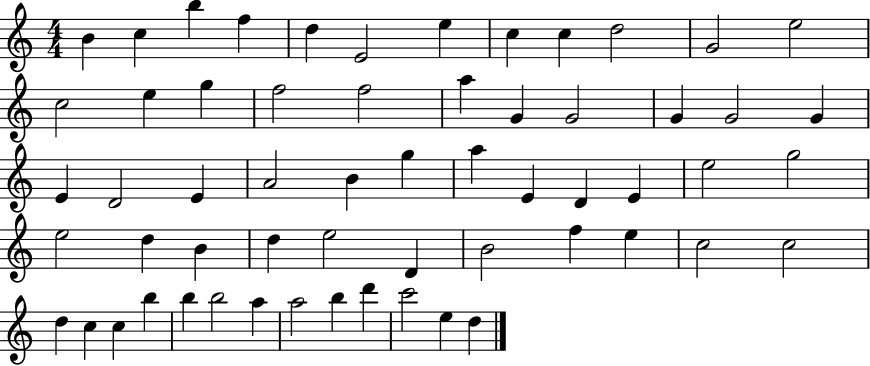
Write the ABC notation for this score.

X:1
T:
M:4/4
L:1/8
K:C
B2 c2 b2 f2 | d2 E4 e2 | c2 c2 d4 | G4 e4 |
c4 e2 g2 | f4 f4 | a2 G2 G4 | G2 G4 G2 |
E2 D4 E2 | A4 B2 g2 | a2 E2 D2 E2 | e4 g4 |
e4 d2 B2 | d2 e4 D2 | B4 f2 e2 | c4 c4 |
d2 c2 c2 b2 | b2 b4 a2 | a4 b2 d'2 | c'4 e2 d2 |]